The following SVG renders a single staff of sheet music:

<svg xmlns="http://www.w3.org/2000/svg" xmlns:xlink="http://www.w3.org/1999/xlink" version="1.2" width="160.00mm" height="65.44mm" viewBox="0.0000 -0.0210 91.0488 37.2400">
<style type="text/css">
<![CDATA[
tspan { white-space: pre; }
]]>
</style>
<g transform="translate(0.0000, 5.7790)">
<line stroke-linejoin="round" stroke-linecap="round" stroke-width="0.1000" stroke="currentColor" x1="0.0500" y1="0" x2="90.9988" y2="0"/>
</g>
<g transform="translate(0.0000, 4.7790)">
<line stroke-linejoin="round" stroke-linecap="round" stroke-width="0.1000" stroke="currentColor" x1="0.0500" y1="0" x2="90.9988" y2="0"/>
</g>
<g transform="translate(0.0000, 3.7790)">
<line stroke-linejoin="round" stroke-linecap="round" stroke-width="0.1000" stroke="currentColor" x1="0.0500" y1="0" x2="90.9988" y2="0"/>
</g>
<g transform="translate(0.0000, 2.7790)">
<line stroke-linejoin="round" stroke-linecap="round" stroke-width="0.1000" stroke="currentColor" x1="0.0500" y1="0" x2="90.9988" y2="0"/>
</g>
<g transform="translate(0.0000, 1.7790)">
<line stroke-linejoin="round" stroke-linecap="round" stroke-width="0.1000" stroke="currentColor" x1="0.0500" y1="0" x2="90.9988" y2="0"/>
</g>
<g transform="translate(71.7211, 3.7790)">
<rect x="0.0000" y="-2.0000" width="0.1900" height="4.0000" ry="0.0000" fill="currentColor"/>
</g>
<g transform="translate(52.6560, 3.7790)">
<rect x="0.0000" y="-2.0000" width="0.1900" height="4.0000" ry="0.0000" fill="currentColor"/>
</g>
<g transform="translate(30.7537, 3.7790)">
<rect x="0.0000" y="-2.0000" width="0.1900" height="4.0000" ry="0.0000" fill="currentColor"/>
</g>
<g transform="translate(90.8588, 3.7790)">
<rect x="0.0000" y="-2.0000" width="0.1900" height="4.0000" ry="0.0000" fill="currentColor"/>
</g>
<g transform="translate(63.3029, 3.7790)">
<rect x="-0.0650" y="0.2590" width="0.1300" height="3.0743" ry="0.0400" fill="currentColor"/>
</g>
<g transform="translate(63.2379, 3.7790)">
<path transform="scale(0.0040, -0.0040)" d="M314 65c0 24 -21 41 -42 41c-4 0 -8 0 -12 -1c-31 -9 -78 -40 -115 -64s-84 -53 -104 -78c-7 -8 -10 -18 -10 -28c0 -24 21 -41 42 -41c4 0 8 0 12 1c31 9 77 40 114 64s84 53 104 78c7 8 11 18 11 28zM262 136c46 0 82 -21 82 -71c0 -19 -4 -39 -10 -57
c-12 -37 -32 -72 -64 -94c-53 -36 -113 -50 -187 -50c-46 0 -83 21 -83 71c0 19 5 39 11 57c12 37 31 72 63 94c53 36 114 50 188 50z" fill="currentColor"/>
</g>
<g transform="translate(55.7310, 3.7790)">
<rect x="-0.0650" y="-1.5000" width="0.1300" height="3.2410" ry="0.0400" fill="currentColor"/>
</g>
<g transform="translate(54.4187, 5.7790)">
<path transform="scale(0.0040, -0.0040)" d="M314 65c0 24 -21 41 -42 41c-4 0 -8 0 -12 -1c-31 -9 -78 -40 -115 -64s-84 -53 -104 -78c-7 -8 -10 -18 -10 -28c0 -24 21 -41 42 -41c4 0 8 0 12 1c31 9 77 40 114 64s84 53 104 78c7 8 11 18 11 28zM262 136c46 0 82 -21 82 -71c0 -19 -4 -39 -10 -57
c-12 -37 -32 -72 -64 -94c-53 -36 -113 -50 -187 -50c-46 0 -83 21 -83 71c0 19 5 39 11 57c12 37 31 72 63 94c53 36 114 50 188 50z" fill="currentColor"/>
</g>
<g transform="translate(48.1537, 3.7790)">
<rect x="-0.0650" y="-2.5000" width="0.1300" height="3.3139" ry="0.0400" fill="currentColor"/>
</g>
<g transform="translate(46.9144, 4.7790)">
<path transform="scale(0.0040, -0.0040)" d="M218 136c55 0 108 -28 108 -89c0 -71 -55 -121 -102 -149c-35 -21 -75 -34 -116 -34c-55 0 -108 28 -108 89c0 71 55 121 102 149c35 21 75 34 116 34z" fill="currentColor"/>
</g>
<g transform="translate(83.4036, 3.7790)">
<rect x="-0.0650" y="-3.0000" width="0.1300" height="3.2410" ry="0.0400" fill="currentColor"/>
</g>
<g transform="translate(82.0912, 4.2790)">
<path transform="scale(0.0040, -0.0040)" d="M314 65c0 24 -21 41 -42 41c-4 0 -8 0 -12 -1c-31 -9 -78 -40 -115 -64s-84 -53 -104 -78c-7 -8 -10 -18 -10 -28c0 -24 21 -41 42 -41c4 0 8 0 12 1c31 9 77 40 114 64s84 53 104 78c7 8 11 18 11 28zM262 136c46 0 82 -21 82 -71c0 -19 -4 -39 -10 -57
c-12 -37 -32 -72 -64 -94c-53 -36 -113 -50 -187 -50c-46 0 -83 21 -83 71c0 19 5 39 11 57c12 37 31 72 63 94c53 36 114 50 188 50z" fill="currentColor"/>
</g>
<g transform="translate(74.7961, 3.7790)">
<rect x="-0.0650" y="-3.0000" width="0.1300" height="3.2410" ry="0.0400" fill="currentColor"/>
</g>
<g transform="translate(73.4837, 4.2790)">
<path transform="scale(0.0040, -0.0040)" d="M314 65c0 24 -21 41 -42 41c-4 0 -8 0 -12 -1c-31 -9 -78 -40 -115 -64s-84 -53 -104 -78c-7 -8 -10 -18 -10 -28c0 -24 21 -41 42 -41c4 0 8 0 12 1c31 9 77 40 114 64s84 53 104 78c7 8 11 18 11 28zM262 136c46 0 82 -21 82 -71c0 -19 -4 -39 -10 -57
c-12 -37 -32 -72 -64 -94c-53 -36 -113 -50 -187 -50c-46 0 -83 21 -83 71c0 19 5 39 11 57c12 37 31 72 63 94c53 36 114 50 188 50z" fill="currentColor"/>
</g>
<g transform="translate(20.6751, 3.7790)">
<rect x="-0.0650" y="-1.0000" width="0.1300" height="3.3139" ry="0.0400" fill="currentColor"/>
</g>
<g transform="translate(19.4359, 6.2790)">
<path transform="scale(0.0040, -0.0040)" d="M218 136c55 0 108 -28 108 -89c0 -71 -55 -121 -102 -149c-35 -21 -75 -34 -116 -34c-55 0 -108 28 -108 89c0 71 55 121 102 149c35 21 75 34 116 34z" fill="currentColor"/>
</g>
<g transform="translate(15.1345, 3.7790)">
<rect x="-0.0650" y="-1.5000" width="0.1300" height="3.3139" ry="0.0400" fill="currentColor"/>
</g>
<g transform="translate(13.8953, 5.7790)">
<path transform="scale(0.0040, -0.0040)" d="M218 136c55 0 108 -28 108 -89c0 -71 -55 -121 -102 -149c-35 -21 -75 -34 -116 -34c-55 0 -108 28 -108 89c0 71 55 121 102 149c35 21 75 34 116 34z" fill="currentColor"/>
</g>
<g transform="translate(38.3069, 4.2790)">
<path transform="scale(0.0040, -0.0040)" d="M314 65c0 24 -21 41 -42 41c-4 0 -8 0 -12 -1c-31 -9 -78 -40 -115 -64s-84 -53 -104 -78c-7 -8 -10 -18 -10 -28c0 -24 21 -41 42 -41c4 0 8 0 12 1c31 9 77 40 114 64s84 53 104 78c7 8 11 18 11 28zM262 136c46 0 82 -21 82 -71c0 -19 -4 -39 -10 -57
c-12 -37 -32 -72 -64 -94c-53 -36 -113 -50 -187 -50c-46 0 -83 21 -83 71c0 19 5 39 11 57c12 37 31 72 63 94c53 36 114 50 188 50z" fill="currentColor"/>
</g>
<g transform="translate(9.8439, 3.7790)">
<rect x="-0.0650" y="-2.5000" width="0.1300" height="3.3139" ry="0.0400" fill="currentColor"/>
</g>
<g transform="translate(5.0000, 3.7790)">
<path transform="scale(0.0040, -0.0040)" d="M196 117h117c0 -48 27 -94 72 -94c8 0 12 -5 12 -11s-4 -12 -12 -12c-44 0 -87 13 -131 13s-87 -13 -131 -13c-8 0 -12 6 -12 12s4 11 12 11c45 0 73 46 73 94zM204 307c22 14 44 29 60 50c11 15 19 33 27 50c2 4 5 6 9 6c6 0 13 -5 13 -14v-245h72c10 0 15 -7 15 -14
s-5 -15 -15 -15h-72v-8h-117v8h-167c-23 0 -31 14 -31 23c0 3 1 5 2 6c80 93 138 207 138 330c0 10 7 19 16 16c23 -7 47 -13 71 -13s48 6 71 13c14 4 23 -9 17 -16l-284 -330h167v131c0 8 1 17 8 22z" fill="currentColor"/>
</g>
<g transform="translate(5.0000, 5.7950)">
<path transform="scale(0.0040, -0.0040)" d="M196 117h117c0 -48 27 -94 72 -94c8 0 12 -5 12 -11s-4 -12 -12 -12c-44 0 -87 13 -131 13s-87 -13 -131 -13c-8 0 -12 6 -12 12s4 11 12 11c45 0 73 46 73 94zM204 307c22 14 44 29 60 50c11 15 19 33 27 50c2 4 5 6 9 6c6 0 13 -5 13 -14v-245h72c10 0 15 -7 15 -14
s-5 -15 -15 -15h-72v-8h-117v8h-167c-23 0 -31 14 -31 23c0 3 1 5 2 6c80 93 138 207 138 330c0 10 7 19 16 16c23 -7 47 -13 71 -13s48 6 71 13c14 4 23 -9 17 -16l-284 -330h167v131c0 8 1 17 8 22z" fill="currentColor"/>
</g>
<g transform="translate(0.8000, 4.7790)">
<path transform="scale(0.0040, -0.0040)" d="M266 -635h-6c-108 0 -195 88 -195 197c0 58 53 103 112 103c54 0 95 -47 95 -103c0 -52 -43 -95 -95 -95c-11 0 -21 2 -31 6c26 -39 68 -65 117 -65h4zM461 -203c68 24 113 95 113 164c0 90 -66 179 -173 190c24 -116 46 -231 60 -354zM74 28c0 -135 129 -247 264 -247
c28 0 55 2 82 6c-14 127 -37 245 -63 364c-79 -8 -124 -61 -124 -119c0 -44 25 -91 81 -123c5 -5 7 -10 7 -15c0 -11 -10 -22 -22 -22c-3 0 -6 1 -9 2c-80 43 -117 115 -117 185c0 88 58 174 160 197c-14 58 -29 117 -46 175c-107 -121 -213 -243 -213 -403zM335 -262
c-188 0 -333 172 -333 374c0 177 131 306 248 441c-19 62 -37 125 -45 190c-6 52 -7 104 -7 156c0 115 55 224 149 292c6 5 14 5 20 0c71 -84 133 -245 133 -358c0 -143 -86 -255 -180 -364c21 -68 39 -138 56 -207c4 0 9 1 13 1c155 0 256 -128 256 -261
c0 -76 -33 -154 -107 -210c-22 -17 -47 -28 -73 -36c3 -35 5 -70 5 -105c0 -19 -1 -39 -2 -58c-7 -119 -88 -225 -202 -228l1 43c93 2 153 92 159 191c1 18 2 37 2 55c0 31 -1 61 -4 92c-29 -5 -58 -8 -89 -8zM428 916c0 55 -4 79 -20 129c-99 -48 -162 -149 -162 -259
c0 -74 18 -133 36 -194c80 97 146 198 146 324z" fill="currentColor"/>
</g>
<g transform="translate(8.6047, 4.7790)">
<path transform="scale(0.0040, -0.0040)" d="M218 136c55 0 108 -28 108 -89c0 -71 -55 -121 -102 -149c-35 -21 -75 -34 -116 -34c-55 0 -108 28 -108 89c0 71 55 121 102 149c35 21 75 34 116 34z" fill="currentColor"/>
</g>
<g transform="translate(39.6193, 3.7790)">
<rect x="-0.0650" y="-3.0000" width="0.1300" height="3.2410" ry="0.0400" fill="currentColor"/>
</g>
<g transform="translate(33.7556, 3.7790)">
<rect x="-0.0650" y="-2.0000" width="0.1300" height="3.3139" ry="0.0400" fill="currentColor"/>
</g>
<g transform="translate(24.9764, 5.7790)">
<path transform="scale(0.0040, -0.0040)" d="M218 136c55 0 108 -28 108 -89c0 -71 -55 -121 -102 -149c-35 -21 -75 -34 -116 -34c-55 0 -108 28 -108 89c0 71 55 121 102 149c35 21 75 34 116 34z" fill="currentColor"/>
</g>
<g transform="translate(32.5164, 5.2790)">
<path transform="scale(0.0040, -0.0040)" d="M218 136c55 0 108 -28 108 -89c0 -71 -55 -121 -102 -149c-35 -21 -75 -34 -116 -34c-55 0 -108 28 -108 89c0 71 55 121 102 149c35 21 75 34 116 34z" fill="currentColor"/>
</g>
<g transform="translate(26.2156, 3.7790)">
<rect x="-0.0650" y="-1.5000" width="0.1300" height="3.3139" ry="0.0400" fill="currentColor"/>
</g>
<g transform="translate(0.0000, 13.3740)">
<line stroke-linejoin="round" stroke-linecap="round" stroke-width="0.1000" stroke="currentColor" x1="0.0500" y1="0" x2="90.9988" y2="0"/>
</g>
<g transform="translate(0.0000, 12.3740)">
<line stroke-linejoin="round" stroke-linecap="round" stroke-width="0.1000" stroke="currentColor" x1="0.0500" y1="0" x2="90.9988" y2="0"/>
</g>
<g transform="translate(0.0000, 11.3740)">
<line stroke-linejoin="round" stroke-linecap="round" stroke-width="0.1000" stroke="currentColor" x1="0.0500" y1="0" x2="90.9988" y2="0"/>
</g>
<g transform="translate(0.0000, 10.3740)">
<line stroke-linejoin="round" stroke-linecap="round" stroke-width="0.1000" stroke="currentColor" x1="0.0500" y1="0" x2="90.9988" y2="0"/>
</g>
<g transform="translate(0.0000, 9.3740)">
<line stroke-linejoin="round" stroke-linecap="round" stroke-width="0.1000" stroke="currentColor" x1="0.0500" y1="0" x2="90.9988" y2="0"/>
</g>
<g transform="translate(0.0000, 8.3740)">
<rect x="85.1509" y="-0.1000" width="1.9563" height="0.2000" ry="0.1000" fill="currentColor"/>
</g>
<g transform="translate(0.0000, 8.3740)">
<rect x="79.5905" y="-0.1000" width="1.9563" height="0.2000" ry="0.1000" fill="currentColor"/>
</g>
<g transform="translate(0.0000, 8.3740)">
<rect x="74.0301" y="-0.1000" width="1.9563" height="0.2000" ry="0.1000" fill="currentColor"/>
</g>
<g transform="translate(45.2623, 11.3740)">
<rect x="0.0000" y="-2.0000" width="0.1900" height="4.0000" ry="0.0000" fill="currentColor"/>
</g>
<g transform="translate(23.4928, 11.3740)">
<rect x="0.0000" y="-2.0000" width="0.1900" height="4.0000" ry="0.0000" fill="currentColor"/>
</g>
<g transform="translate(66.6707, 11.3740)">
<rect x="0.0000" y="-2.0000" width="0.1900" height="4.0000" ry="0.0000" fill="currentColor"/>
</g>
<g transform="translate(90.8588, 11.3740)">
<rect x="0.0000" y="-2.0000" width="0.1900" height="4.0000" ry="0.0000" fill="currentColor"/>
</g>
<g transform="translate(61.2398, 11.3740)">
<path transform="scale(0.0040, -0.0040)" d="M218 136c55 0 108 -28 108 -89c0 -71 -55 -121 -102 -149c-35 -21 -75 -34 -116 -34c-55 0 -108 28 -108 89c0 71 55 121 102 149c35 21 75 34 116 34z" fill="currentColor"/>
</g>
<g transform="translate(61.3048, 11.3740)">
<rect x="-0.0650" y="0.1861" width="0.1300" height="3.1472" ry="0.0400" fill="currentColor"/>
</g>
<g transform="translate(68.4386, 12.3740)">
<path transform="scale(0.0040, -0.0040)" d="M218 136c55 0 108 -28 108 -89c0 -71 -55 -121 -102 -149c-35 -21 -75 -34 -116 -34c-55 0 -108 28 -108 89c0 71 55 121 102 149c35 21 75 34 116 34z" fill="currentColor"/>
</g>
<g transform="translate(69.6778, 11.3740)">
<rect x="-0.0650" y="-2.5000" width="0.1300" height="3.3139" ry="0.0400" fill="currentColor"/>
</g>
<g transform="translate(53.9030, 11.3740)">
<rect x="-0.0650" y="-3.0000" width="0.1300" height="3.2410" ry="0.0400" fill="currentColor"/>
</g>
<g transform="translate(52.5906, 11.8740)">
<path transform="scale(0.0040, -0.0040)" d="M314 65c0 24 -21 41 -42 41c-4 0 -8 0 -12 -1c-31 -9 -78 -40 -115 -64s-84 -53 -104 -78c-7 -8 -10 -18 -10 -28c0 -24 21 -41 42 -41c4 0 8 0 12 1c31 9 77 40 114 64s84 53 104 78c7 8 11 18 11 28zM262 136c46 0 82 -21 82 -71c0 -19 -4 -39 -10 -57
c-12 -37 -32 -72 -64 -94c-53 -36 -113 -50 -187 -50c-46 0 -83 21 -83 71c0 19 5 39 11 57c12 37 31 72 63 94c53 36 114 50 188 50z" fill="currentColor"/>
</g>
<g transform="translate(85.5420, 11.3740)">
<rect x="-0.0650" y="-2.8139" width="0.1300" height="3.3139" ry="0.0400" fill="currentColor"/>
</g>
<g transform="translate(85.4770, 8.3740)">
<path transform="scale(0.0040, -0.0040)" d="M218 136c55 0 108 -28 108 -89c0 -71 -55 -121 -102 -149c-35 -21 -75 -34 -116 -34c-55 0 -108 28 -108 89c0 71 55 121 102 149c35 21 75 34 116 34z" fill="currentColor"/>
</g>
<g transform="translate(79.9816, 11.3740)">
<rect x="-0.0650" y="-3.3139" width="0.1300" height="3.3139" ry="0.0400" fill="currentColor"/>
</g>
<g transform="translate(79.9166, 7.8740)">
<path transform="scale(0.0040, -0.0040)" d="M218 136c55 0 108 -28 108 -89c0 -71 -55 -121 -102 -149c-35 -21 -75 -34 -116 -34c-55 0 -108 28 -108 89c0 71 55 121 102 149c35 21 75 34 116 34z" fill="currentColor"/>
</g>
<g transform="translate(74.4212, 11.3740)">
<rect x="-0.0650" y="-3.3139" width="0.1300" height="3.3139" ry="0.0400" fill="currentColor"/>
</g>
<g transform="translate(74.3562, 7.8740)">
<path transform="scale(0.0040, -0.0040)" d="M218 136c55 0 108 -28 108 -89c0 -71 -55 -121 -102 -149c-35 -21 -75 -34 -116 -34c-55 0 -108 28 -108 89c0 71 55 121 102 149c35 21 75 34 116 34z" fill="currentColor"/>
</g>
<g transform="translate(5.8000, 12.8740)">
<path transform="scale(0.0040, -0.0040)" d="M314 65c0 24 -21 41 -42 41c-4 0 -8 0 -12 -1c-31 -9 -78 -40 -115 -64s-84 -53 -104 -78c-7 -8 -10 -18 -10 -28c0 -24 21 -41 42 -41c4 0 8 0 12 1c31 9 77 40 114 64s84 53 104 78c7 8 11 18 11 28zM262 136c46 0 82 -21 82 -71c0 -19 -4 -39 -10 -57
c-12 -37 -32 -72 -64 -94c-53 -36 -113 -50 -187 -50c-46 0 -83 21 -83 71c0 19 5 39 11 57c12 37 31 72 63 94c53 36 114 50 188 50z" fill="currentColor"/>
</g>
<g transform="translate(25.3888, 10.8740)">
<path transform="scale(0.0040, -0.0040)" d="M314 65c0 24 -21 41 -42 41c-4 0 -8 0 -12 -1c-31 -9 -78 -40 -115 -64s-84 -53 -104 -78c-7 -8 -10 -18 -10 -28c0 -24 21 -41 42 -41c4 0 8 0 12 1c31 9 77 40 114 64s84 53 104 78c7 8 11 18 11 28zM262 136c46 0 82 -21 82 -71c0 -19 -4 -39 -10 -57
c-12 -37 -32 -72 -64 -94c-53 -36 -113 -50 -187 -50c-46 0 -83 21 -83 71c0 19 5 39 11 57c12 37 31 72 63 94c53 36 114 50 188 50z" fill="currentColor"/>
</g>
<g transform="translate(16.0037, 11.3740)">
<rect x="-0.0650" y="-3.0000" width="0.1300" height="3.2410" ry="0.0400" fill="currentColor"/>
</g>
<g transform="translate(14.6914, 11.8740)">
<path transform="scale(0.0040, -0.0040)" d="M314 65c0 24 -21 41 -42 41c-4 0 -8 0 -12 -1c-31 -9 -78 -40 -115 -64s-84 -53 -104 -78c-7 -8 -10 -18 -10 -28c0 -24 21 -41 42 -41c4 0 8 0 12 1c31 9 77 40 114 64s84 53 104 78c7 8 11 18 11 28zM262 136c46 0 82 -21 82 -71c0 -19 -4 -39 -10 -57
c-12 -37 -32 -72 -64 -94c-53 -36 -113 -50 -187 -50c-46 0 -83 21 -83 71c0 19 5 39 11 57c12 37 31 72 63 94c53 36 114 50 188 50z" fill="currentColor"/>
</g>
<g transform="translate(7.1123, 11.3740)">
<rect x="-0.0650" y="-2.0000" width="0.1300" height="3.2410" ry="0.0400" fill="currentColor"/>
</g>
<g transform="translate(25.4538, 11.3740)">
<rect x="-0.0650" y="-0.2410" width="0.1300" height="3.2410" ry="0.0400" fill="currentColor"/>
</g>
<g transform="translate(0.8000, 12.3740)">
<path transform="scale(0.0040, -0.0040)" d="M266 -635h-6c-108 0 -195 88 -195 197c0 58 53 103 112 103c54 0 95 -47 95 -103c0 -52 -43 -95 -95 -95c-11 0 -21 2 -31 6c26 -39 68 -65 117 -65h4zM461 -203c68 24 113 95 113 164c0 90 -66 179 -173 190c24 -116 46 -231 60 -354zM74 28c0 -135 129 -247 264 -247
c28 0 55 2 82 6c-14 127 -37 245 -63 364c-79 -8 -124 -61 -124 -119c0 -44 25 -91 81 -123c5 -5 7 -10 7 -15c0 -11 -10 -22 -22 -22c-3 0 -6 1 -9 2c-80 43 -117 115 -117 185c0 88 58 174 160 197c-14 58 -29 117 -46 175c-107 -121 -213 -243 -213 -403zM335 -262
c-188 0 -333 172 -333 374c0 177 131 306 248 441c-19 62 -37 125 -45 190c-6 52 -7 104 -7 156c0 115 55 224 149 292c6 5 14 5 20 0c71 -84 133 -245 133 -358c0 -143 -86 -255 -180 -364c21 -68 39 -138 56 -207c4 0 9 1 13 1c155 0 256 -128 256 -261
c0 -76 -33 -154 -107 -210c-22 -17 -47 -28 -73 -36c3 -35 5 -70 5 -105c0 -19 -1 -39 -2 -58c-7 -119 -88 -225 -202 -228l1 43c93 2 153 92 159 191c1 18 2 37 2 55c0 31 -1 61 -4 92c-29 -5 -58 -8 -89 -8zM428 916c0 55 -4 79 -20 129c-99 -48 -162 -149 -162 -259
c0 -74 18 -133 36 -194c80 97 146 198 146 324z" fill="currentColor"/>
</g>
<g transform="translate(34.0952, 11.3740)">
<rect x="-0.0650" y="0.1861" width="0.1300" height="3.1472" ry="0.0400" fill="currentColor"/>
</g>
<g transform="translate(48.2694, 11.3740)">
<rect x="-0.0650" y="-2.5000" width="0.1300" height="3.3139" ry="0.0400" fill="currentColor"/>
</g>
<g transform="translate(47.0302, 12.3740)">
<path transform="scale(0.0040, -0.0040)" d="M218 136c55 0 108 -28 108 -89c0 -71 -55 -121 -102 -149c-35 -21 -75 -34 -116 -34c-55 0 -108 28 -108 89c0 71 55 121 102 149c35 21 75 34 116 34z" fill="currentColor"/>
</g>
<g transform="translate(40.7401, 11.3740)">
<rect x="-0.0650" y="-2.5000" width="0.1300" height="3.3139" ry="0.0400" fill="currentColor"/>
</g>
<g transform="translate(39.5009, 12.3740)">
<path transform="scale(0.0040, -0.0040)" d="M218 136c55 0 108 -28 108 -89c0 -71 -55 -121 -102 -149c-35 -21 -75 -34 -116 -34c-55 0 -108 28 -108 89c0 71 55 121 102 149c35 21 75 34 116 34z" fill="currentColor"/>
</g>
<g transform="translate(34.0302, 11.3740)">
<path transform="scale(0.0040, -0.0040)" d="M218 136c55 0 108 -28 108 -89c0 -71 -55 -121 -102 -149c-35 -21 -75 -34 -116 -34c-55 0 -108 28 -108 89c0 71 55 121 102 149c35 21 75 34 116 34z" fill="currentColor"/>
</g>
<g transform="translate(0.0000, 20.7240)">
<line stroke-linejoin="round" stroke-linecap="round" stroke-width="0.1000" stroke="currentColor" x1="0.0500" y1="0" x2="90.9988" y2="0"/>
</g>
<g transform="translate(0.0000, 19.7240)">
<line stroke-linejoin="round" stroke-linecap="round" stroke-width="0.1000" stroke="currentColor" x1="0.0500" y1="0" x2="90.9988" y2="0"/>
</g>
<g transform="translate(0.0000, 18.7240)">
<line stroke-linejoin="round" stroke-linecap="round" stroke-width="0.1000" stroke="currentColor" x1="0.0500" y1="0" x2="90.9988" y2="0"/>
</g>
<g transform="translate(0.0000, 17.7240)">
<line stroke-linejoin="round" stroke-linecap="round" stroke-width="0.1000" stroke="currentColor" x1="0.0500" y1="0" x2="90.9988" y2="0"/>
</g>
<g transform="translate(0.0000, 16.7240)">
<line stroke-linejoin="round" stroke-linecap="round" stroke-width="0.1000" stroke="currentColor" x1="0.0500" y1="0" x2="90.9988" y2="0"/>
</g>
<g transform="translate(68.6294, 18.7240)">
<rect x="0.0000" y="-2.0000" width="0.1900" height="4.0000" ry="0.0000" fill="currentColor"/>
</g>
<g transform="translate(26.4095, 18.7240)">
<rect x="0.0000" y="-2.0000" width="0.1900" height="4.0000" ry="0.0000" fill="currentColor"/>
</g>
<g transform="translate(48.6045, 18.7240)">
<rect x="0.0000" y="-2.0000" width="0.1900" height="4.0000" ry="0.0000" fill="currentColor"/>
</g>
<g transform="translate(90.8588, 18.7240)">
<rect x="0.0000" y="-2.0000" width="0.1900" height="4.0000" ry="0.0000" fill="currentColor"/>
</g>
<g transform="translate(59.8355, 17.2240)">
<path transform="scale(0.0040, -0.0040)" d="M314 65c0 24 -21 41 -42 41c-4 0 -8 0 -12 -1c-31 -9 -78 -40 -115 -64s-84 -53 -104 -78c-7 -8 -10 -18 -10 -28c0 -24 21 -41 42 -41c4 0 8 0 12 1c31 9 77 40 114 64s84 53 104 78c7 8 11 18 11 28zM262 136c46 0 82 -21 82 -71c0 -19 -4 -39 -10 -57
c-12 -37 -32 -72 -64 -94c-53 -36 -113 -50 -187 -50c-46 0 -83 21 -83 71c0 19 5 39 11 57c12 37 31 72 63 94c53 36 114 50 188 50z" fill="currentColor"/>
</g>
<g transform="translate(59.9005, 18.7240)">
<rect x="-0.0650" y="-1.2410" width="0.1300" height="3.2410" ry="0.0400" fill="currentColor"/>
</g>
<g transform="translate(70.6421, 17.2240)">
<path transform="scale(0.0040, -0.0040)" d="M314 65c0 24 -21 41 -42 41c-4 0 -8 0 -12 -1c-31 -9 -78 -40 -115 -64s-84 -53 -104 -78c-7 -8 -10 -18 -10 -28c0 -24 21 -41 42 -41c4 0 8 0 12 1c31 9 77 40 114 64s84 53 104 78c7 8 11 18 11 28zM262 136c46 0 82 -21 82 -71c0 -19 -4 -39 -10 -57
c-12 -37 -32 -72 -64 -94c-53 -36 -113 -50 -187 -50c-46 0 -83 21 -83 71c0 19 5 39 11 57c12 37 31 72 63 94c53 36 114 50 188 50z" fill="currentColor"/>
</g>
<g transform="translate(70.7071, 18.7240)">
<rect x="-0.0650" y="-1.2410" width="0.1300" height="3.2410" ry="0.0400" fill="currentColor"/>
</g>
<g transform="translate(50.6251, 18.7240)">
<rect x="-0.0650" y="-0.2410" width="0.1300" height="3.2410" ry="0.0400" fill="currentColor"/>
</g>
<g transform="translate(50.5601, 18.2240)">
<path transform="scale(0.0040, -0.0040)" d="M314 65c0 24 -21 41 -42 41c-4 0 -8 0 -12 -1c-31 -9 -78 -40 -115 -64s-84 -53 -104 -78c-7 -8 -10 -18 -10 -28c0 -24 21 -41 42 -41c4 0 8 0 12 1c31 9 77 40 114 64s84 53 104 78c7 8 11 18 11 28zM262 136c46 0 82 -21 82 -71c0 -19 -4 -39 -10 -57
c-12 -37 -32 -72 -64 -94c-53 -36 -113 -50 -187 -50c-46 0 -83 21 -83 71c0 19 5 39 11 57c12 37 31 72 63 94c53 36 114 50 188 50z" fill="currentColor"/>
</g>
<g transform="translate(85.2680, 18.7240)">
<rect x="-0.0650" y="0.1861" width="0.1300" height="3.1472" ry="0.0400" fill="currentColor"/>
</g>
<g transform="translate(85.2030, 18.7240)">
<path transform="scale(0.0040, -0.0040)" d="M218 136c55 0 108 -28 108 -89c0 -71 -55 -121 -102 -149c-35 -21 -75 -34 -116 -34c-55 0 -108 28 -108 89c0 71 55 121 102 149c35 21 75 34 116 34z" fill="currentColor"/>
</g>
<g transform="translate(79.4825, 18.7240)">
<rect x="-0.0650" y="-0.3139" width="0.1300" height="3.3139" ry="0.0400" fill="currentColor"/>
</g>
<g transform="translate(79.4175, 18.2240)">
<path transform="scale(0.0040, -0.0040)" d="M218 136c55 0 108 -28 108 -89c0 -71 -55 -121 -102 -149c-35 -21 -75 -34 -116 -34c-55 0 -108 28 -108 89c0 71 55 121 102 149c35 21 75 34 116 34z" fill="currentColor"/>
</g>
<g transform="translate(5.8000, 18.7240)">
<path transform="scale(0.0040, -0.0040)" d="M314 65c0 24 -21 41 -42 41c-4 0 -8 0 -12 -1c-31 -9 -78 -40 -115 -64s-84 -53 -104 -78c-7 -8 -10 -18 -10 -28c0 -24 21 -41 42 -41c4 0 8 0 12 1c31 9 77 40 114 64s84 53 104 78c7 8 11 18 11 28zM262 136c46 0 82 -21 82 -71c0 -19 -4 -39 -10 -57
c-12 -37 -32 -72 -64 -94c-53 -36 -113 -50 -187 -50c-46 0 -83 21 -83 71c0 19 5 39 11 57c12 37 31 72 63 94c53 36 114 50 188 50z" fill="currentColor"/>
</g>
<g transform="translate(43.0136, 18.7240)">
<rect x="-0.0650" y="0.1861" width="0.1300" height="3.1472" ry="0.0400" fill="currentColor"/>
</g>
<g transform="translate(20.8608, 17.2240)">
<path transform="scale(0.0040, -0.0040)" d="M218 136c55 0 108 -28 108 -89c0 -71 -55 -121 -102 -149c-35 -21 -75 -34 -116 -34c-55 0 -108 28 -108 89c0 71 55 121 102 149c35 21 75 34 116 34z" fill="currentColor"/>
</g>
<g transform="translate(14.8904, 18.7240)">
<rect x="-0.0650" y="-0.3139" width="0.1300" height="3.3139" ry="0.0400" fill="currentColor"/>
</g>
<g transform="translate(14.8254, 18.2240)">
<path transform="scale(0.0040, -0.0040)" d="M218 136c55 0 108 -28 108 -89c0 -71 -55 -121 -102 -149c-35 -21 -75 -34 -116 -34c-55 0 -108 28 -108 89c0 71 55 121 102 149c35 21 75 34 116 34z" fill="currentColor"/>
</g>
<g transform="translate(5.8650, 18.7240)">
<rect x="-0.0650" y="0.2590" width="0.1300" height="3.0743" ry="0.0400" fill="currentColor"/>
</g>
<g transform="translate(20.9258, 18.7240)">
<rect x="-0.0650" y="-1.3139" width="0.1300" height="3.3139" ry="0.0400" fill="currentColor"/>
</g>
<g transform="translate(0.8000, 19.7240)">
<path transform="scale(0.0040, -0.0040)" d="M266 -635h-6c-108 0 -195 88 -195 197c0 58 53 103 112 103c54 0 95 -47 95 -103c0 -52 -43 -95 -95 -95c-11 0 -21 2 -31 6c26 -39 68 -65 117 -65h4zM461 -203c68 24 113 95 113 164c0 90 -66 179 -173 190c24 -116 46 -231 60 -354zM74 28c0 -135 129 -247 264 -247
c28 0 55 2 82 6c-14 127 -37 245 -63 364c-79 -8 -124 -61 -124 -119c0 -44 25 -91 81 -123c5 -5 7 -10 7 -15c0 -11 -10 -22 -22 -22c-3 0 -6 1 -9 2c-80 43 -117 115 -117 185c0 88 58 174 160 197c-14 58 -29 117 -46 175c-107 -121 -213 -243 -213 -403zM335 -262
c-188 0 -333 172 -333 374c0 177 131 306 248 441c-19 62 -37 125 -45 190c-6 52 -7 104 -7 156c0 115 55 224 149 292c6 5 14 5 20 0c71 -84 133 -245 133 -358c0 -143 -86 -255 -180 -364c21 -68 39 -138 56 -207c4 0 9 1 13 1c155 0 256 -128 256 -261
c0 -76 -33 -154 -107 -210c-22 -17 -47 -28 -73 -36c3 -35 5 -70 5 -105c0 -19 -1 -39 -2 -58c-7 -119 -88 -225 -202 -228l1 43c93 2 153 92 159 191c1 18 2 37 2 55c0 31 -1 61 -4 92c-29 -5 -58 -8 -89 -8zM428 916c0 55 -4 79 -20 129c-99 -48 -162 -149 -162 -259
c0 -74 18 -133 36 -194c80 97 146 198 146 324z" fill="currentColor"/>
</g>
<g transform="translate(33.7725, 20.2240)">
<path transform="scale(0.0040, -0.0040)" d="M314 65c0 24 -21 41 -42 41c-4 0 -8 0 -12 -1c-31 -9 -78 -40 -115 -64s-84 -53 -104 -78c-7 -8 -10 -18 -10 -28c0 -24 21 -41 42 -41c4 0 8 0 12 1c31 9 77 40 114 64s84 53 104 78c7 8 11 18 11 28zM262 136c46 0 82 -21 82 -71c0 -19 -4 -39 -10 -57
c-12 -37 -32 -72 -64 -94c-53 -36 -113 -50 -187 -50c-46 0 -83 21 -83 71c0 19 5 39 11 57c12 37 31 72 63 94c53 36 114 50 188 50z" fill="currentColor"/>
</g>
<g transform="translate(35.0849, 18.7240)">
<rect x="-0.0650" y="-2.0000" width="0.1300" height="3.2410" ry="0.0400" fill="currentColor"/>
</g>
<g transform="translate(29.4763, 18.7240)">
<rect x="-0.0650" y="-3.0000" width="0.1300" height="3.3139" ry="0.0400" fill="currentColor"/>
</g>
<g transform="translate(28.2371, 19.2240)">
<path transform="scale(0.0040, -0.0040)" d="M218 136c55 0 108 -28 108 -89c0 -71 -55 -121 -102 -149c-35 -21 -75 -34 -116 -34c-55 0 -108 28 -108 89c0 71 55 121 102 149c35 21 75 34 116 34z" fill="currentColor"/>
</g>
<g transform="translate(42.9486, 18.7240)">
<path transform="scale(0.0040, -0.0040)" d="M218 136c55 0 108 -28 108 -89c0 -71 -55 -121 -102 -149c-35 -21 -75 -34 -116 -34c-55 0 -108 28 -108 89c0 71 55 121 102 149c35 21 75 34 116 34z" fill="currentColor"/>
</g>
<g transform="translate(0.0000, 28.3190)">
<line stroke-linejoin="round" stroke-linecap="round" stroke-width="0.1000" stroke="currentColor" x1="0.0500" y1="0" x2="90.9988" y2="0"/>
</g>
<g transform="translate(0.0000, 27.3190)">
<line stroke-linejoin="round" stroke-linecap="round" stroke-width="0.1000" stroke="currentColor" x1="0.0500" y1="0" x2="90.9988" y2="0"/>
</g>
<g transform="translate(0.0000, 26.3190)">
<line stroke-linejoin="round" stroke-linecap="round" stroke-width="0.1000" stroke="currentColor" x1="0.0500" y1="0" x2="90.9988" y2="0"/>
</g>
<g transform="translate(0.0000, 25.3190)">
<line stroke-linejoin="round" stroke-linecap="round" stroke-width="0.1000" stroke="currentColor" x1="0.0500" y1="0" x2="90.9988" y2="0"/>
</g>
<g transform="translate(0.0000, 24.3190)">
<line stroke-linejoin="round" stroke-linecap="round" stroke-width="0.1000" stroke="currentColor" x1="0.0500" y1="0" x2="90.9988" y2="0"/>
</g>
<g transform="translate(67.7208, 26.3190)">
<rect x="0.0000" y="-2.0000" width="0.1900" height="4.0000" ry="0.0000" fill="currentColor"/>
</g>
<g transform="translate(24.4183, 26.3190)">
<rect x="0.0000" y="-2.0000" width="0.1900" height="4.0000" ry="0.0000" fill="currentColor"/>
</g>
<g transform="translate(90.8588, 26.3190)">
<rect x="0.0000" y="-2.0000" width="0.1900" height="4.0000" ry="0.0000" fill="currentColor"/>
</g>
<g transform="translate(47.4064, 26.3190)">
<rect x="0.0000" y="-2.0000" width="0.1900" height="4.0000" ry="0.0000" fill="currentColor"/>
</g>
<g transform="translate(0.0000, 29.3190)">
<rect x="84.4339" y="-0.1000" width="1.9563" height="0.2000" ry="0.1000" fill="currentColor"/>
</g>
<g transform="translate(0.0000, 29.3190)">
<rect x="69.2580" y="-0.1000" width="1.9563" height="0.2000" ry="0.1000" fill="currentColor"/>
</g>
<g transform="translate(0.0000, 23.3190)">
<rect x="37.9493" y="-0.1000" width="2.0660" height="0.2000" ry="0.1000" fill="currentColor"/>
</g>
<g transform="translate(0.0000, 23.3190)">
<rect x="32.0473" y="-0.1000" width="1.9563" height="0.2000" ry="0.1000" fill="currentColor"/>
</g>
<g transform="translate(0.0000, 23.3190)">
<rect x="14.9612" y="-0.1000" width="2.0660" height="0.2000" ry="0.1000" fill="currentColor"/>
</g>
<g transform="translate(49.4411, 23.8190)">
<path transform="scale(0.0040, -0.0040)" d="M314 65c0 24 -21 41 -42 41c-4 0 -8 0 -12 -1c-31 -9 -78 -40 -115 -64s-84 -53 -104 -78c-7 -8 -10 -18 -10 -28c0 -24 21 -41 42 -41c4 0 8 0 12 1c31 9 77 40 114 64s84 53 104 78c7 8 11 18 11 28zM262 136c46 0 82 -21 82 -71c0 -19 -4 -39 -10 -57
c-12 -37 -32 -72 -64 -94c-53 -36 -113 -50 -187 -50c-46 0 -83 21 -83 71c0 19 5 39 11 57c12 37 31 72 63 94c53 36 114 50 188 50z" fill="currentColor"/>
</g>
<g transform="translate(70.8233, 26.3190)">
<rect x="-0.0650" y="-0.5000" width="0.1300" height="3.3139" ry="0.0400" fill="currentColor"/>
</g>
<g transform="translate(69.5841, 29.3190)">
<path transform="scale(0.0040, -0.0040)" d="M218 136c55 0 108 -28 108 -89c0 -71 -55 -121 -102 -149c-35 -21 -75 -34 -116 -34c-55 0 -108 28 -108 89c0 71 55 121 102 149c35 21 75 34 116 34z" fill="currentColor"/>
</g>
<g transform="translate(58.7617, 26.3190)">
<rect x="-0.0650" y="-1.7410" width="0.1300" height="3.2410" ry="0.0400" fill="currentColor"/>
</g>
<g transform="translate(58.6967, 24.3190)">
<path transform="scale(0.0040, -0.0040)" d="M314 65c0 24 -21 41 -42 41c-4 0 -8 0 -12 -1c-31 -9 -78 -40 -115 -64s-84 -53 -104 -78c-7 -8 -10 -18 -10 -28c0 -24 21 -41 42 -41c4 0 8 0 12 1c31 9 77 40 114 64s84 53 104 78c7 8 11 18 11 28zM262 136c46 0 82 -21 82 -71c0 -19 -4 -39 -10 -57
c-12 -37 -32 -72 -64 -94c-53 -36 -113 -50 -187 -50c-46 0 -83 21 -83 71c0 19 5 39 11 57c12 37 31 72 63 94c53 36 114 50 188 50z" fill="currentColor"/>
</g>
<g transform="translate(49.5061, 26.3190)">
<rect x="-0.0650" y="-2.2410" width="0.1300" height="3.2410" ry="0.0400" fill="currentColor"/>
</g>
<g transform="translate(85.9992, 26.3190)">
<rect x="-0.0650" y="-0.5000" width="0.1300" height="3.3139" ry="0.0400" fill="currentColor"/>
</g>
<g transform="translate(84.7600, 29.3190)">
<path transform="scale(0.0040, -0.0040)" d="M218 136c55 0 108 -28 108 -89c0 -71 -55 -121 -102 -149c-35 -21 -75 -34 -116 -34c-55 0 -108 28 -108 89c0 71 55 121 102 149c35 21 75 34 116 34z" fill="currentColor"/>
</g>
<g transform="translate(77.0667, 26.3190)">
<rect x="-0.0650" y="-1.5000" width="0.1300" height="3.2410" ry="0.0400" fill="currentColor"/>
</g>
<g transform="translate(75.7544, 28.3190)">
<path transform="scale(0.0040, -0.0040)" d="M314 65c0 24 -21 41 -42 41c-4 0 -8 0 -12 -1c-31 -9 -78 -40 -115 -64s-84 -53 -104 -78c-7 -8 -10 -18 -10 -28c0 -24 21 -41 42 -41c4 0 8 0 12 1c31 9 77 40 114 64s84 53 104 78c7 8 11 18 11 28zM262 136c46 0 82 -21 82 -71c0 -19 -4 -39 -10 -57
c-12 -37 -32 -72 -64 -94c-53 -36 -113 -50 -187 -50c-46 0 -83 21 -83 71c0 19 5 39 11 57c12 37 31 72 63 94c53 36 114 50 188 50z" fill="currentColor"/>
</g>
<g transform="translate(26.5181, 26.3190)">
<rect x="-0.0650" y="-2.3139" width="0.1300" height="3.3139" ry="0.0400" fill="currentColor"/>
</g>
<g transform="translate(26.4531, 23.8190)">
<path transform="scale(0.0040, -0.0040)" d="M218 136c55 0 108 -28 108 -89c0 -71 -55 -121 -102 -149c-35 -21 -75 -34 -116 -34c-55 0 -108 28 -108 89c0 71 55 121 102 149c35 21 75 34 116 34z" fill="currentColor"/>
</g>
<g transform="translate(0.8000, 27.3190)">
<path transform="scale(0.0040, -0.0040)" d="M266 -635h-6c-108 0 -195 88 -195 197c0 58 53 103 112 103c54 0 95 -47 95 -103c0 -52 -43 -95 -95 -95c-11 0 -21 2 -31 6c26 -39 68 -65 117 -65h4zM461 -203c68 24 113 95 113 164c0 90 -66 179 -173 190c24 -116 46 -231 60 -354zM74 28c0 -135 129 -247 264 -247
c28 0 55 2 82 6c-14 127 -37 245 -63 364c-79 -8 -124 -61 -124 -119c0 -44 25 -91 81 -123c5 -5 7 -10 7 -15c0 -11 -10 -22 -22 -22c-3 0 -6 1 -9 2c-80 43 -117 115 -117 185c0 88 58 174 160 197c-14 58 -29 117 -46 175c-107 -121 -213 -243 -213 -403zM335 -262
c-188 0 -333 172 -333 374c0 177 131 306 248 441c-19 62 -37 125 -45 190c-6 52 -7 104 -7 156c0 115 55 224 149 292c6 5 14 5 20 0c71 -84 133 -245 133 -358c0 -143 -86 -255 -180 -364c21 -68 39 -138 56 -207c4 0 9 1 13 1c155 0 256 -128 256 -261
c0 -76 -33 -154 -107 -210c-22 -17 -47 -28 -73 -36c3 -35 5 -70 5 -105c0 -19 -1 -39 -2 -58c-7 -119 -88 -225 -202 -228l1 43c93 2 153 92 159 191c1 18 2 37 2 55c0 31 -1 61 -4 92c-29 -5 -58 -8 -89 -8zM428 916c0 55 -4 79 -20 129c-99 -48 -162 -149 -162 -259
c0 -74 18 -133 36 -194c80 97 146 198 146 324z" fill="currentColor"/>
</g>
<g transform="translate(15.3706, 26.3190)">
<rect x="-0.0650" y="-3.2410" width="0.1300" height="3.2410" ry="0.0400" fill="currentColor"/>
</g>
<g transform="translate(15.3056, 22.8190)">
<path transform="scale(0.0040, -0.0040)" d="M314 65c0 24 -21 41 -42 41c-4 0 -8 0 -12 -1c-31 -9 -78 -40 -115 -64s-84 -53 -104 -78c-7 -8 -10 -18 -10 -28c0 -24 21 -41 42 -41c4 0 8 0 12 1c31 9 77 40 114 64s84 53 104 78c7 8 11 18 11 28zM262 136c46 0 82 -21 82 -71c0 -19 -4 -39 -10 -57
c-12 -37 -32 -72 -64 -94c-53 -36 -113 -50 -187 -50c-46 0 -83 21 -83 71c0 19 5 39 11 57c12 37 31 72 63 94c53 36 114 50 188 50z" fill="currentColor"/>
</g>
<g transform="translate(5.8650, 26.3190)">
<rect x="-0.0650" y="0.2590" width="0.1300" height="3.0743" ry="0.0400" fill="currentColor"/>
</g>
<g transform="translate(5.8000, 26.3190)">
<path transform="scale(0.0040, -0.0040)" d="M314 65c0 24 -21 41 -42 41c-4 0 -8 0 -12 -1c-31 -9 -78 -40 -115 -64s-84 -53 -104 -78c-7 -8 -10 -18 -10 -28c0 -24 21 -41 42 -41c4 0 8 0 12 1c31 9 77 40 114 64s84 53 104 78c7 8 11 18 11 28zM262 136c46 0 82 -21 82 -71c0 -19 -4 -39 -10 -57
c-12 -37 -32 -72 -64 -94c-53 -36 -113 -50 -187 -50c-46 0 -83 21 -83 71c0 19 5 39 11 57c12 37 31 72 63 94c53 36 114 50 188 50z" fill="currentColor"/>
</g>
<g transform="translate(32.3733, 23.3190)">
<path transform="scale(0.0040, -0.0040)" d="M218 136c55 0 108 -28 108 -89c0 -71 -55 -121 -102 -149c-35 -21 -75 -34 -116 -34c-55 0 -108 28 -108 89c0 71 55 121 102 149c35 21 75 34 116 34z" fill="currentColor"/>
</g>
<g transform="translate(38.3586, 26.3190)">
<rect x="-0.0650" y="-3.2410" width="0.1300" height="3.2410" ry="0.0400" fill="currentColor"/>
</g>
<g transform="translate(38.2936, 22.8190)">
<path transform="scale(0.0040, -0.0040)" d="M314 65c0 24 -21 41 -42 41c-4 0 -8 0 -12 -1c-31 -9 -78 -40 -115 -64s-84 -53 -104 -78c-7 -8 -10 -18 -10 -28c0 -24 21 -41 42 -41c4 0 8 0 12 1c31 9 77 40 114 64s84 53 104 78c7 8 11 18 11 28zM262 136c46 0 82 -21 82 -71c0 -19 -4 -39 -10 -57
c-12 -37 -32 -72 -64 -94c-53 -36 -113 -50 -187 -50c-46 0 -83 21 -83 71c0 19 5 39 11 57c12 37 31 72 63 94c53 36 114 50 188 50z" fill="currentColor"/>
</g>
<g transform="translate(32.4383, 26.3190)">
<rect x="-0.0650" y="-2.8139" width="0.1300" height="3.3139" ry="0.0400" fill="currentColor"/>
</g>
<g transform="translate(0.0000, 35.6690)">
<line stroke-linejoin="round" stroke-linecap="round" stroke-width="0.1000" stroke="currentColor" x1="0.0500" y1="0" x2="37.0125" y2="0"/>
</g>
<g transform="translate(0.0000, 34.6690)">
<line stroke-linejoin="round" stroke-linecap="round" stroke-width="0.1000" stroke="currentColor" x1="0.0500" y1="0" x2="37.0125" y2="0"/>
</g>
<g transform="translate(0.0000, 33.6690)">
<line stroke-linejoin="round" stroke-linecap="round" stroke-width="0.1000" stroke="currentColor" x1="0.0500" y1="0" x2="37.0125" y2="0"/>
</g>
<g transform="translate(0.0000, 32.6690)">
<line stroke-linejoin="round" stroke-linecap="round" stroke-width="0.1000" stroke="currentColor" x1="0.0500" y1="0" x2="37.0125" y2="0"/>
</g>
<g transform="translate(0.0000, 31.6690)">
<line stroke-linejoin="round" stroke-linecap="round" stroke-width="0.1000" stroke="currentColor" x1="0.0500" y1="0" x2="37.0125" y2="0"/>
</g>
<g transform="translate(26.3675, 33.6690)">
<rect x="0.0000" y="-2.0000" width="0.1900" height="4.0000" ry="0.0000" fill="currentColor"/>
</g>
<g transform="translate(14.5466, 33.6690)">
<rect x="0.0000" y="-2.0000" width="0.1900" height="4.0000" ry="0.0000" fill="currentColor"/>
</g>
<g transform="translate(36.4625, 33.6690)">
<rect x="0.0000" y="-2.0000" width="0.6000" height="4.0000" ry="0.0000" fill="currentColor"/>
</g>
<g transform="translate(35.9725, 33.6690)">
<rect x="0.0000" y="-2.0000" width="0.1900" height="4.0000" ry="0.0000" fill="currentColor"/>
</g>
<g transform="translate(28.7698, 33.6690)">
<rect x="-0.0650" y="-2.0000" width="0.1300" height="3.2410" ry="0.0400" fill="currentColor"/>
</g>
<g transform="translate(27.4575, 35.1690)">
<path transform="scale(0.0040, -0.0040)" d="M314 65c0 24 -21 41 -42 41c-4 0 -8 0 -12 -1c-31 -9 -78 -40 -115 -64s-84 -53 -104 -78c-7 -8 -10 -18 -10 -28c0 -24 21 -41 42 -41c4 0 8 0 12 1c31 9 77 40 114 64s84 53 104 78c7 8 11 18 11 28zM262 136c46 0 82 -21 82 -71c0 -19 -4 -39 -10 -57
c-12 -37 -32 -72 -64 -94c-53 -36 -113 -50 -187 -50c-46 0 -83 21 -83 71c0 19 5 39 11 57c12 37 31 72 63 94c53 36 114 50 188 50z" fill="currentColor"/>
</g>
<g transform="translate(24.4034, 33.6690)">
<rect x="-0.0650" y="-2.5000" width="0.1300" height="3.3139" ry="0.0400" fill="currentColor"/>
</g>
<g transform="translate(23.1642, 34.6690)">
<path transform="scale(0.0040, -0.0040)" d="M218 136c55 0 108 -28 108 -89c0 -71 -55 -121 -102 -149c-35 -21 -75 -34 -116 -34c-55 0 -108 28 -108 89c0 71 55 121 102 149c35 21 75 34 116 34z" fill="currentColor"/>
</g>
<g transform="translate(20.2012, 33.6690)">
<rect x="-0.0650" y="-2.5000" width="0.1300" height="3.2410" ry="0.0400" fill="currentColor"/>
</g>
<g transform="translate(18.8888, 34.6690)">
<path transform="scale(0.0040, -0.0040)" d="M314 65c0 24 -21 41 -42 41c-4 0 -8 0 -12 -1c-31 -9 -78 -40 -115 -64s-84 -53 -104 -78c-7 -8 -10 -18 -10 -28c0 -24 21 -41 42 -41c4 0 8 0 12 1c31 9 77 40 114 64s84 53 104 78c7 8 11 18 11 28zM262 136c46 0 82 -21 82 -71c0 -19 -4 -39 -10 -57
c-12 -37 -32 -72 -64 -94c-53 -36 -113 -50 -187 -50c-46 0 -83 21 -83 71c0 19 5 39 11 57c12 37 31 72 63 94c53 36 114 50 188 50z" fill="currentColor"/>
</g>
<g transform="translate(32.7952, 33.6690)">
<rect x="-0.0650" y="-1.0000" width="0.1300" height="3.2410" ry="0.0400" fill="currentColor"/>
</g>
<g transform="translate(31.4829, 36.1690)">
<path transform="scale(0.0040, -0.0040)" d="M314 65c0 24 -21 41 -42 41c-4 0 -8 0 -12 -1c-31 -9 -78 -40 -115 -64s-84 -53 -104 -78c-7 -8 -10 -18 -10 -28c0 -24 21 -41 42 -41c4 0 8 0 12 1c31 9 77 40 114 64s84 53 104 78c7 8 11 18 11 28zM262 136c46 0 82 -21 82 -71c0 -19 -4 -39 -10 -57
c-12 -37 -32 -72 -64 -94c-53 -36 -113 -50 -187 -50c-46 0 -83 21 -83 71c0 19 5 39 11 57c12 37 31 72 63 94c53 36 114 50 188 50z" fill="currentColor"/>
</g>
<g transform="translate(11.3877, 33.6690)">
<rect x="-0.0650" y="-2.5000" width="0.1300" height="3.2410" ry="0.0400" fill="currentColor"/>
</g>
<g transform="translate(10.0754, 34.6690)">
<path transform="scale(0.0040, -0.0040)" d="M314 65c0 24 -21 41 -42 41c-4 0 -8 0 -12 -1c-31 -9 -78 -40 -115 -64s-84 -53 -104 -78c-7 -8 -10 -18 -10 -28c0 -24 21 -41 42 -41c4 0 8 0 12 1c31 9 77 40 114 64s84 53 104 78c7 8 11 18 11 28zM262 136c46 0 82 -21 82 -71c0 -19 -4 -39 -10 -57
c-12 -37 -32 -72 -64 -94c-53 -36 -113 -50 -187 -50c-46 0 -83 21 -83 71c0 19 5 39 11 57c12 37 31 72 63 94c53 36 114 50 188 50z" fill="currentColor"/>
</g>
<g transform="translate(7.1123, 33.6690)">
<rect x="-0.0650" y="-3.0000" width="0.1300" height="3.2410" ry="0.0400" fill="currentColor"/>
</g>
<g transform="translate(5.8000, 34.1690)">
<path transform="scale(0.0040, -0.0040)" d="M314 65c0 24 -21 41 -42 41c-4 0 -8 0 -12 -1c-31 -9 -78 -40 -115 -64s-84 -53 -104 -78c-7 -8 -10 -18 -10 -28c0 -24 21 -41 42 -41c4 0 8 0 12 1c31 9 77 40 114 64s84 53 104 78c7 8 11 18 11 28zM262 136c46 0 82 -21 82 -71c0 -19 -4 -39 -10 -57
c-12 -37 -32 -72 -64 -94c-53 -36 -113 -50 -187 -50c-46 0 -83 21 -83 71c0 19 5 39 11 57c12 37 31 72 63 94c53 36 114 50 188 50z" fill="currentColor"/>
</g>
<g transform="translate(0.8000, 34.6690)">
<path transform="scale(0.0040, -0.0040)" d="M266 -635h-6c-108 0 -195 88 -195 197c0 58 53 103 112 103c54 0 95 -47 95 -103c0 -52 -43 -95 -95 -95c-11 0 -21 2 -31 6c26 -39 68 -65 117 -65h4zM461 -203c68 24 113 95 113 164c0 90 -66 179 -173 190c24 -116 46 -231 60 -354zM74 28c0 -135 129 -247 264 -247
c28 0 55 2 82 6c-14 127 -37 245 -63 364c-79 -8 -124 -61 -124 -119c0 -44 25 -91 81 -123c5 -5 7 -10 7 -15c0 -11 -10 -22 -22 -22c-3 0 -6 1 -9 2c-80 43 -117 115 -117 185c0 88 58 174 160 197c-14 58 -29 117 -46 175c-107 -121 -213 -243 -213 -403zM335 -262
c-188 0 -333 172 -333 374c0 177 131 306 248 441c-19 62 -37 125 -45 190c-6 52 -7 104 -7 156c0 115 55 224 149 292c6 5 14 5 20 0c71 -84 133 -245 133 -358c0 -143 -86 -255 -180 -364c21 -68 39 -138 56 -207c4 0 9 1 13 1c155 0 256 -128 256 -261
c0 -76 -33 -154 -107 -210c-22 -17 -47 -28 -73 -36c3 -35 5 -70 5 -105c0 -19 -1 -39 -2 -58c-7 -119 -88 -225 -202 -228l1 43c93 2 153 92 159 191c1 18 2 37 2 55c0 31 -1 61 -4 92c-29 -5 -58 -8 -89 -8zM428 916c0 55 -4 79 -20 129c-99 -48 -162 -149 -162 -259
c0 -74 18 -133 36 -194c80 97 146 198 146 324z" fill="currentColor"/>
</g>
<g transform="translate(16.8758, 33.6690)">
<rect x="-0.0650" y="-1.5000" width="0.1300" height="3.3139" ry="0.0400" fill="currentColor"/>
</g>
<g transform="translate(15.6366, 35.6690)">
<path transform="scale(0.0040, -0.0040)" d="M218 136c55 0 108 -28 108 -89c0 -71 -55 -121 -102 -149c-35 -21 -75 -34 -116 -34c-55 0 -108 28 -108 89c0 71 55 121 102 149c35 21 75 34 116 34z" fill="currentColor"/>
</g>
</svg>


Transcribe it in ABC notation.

X:1
T:
M:4/4
L:1/8
K:C
G2 E2 D2 E2 | F2 A4 G2 | E4 B4 | A4 A4 |
F4 A4 | c4 B2 G2 | G2 A4 B2 | G2 b2 b2 a2 |
B4 c2 e2 | A2 F4 B2 | c4 e4 | e4 c2 B2 |
B4 b4 | g2 a2 b4 | g4 f4 | C2 E4 C2 |
A4 G4 | E2 G4 G2 | F4 D4 |]